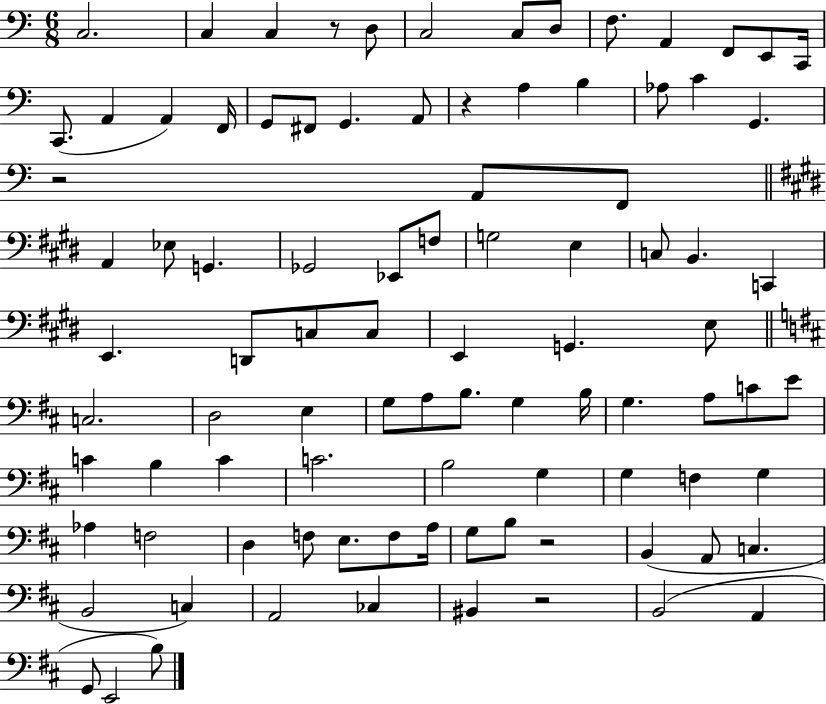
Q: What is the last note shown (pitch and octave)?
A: B3